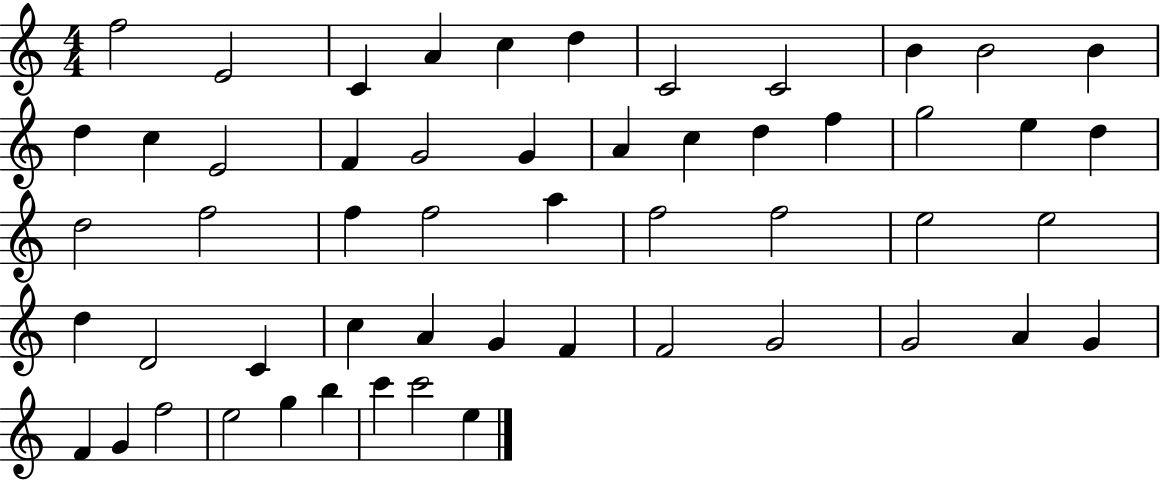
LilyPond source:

{
  \clef treble
  \numericTimeSignature
  \time 4/4
  \key c \major
  f''2 e'2 | c'4 a'4 c''4 d''4 | c'2 c'2 | b'4 b'2 b'4 | \break d''4 c''4 e'2 | f'4 g'2 g'4 | a'4 c''4 d''4 f''4 | g''2 e''4 d''4 | \break d''2 f''2 | f''4 f''2 a''4 | f''2 f''2 | e''2 e''2 | \break d''4 d'2 c'4 | c''4 a'4 g'4 f'4 | f'2 g'2 | g'2 a'4 g'4 | \break f'4 g'4 f''2 | e''2 g''4 b''4 | c'''4 c'''2 e''4 | \bar "|."
}